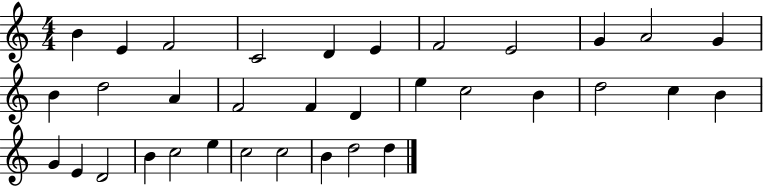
B4/q E4/q F4/h C4/h D4/q E4/q F4/h E4/h G4/q A4/h G4/q B4/q D5/h A4/q F4/h F4/q D4/q E5/q C5/h B4/q D5/h C5/q B4/q G4/q E4/q D4/h B4/q C5/h E5/q C5/h C5/h B4/q D5/h D5/q